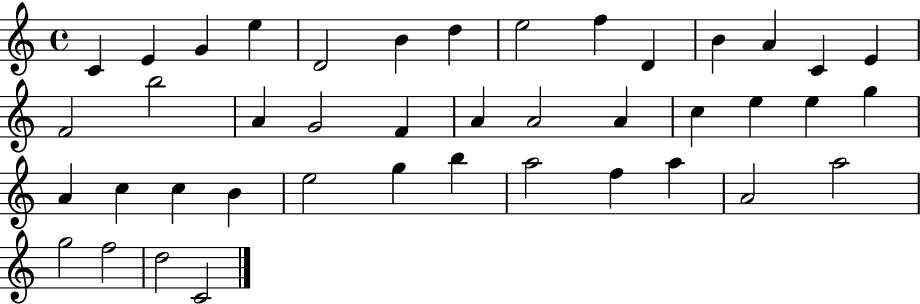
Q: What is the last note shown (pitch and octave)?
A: C4